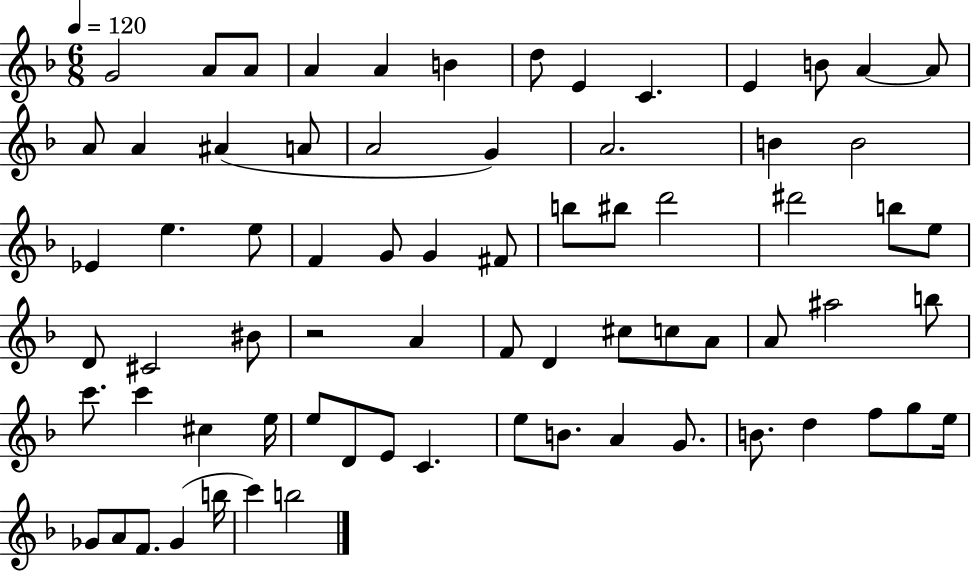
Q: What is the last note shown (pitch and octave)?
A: B5